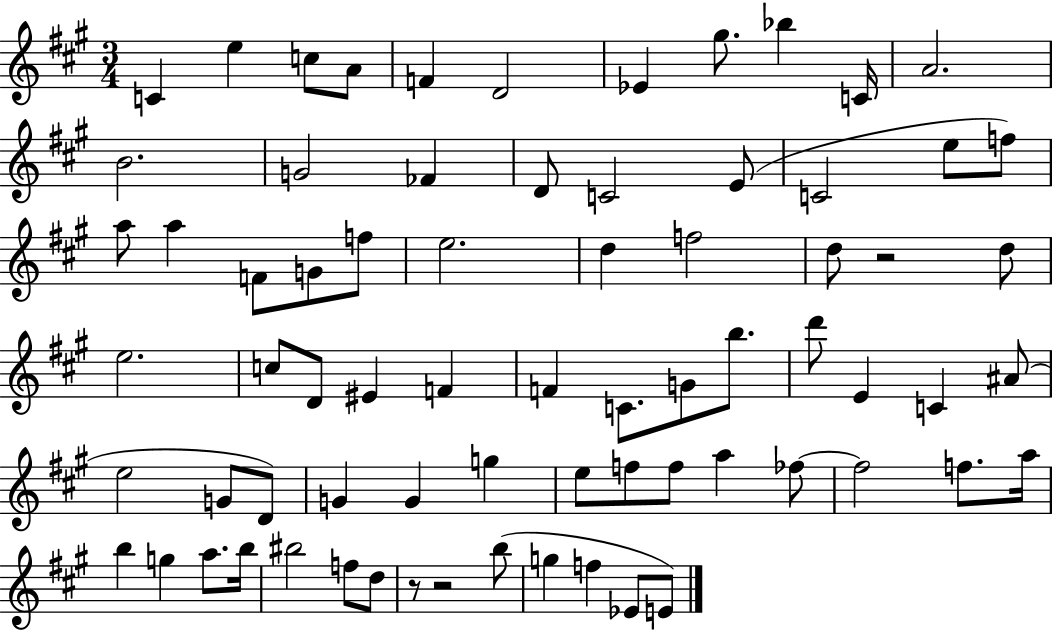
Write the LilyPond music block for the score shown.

{
  \clef treble
  \numericTimeSignature
  \time 3/4
  \key a \major
  c'4 e''4 c''8 a'8 | f'4 d'2 | ees'4 gis''8. bes''4 c'16 | a'2. | \break b'2. | g'2 fes'4 | d'8 c'2 e'8( | c'2 e''8 f''8) | \break a''8 a''4 f'8 g'8 f''8 | e''2. | d''4 f''2 | d''8 r2 d''8 | \break e''2. | c''8 d'8 eis'4 f'4 | f'4 c'8. g'8 b''8. | d'''8 e'4 c'4 ais'8( | \break e''2 g'8 d'8) | g'4 g'4 g''4 | e''8 f''8 f''8 a''4 fes''8~ | fes''2 f''8. a''16 | \break b''4 g''4 a''8. b''16 | bis''2 f''8 d''8 | r8 r2 b''8( | g''4 f''4 ees'8 e'8) | \break \bar "|."
}